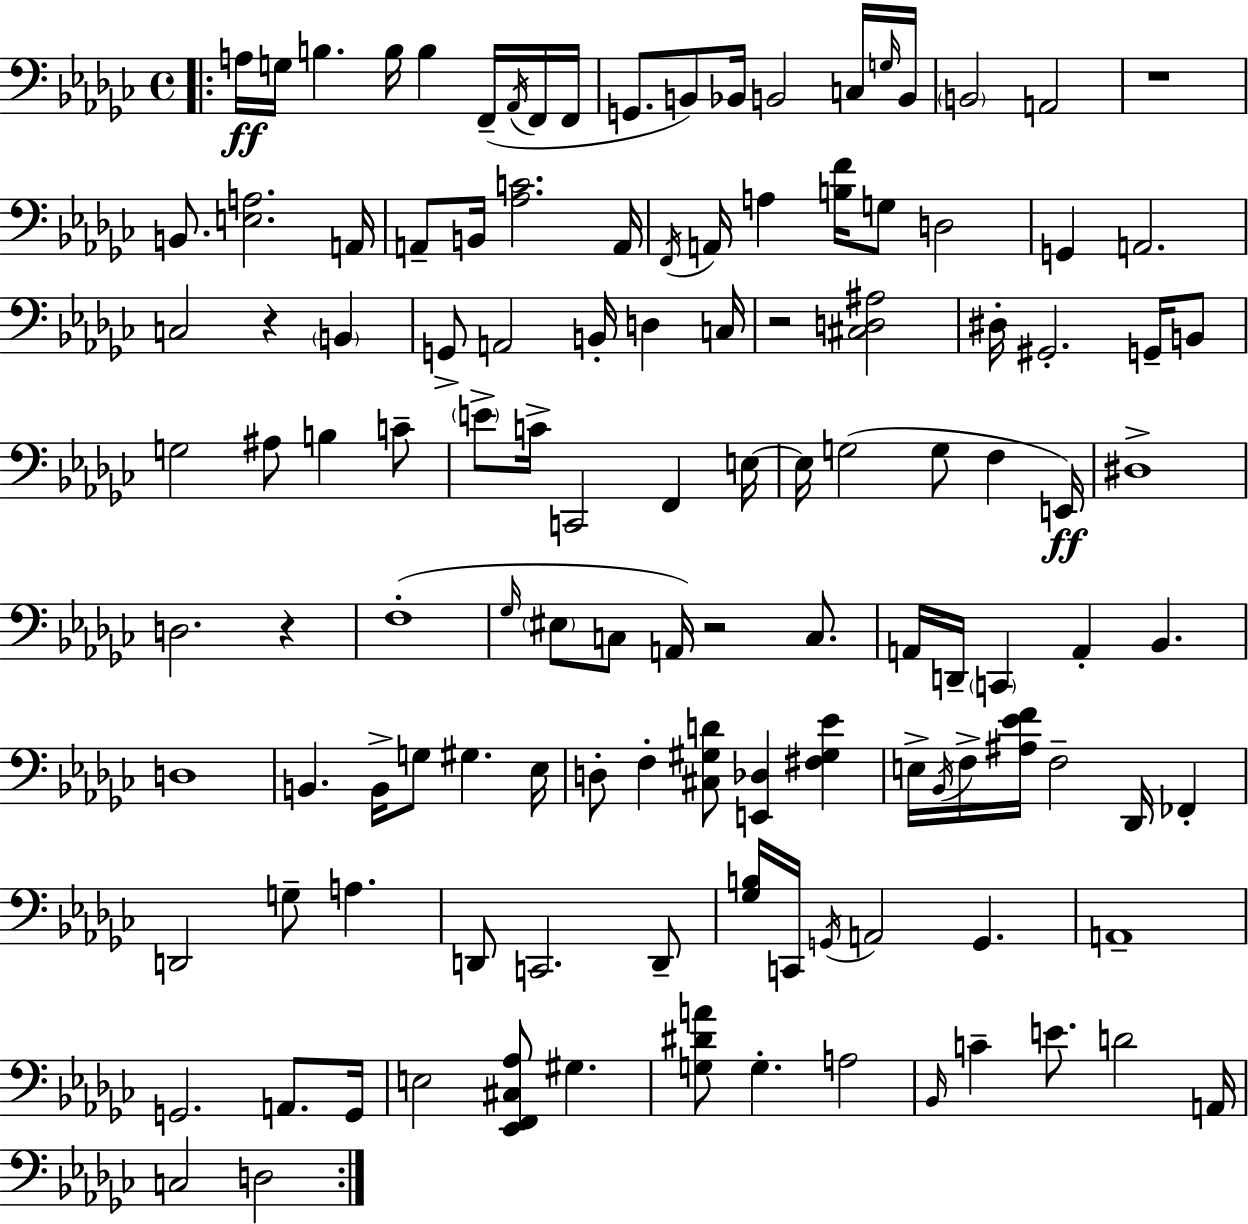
{
  \clef bass
  \time 4/4
  \defaultTimeSignature
  \key ees \minor
  \repeat volta 2 { \bar ".|:" a16\ff g16 b4. b16 b4 f,16--( \acciaccatura { aes,16 } f,16 f,16 | g,8. b,8) bes,16 b,2 c16 \grace { g16 } b,16 | \parenthesize b,2 a,2 | r1 | \break b,8. <e a>2. a,16 | a,8-- b,16 <aes c'>2. a,16 | \acciaccatura { f,16 } a,16 a4 <b f'>16 g8 d2 | g,4 a,2. | \break c2 r4 \parenthesize b,4 | g,8-> a,2 b,16-. d4 c16 | r2 <cis d ais>2 | dis16-. gis,2.-. g,16-- b,8 | \break g2 ais8 b4 c'8-- | \parenthesize e'8-> c'16-> c,2 f,4 e16~ | e16 g2( g8 f4 e,16\ff) | dis1-> | \break d2. r4 | f1-.( | \grace { ges16 } \parenthesize eis8 c8 a,16) r2 c8. | a,16 d,16-- \parenthesize c,4 a,4-. bes,4. | \break d1 | b,4. b,16-> g8 gis4. ees16 | d8-. f4-. <cis gis d'>8 <e, des>4 <fis gis ees'>4 | e16-> \acciaccatura { bes,16 } f16-> <ais ees' f'>16 f2-- des,16 fes,4-. | \break d,2 g8-- a4. | d,8 c,2. d,8-- | <ges b>16 c,16 \acciaccatura { g,16 } a,2 g,4. | a,1-- | \break g,2. a,8. g,16 | e2 <ees, f, cis aes>8 gis4. | <g dis' a'>8 g4.-. a2 | \grace { bes,16 } c'4-- e'8. d'2 a,16 | \break c2 d2 | }
}